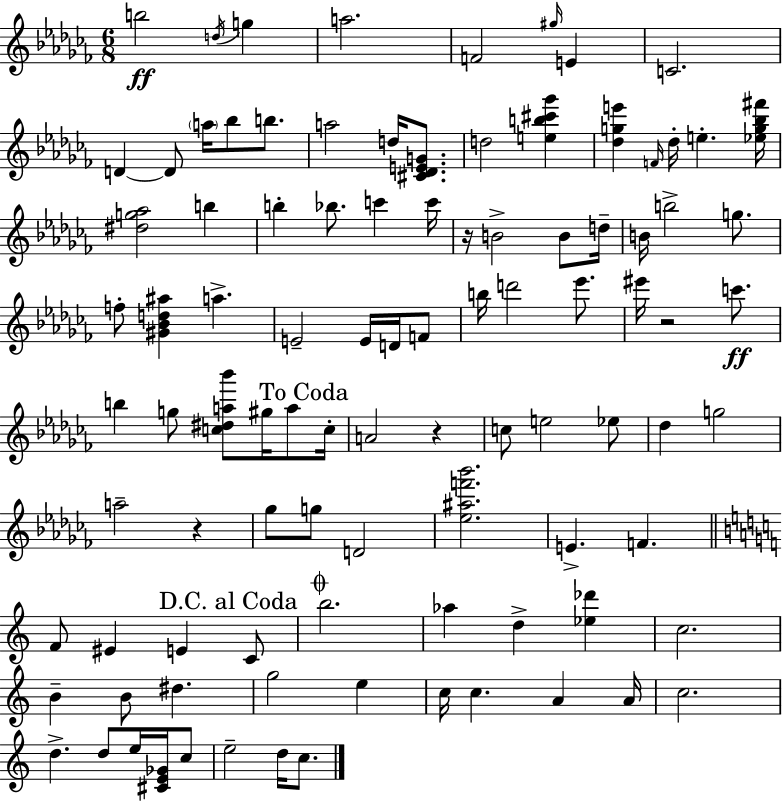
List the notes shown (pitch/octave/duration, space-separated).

B5/h {D5/s} G5/q A5/h. F4/h {G#5/s} E4/q C4/h. D4/q D4/e A5/s Bb5/e B5/e. A5/h D5/s [C#4,Db4,E4,G4]/e. D5/h [E5,B5,C#6,Gb6]/q [Db5,G5,E6]/q {F4/s} Db5/s E5/q. [Eb5,G5,Bb5,F#6]/s [D#5,G5,Ab5]/h B5/q B5/q Bb5/e. C6/q C6/s R/s B4/h B4/e D5/s B4/s B5/h G5/e. F5/e [G#4,Bb4,D5,A#5]/q A5/q. E4/h E4/s D4/s F4/e B5/s D6/h Eb6/e. E#6/s R/h C6/e. B5/q G5/e [C5,D#5,A5,Bb6]/e G#5/s A5/e C5/s A4/h R/q C5/e E5/h Eb5/e Db5/q G5/h A5/h R/q Gb5/e G5/e D4/h [Eb5,A#5,F6,Bb6]/h. E4/q. F4/q. F4/e E#4/q E4/q C4/e B5/h. Ab5/q D5/q [Eb5,Db6]/q C5/h. B4/q B4/e D#5/q. G5/h E5/q C5/s C5/q. A4/q A4/s C5/h. D5/q. D5/e E5/s [C#4,E4,Gb4]/s C5/e E5/h D5/s C5/e.